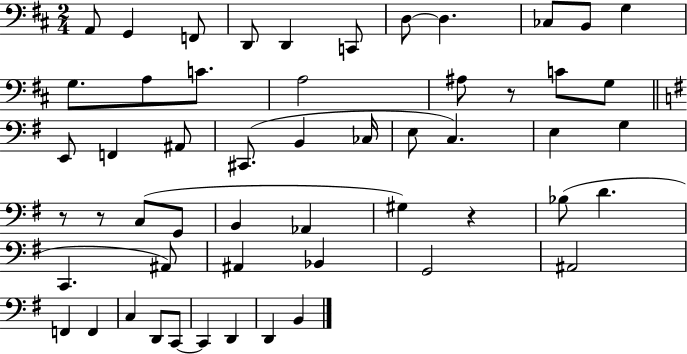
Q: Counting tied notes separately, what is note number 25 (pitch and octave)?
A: E3